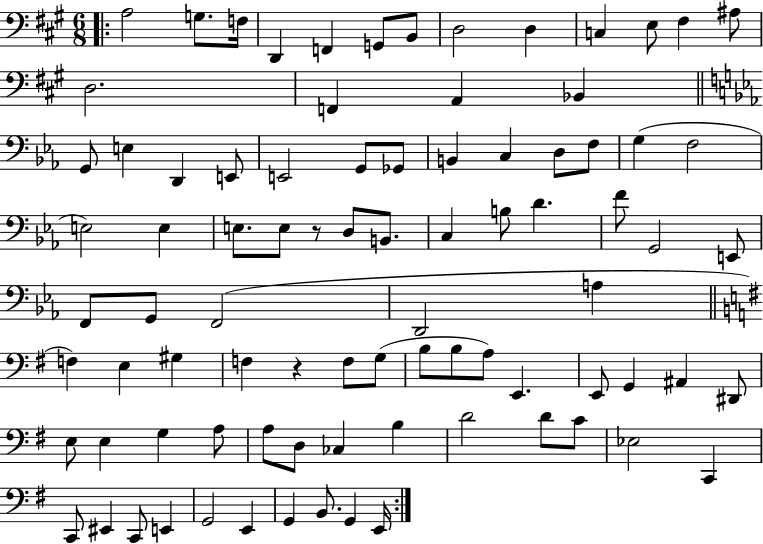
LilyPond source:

{
  \clef bass
  \numericTimeSignature
  \time 6/8
  \key a \major
  \repeat volta 2 { \bar ".|:" a2 g8. f16 | d,4 f,4 g,8 b,8 | d2 d4 | c4 e8 fis4 ais8 | \break d2. | f,4 a,4 bes,4 | \bar "||" \break \key ees \major g,8 e4 d,4 e,8 | e,2 g,8 ges,8 | b,4 c4 d8 f8 | g4( f2 | \break e2) e4 | e8. e8 r8 d8 b,8. | c4 b8 d'4. | f'8 g,2 e,8 | \break f,8 g,8 f,2( | d,2 a4 | \bar "||" \break \key e \minor f4) e4 gis4 | f4 r4 f8 g8( | b8 b8 a8) e,4. | e,8 g,4 ais,4 dis,8 | \break e8 e4 g4 a8 | a8 d8 ces4 b4 | d'2 d'8 c'8 | ees2 c,4 | \break c,8 eis,4 c,8 e,4 | g,2 e,4 | g,4 b,8. g,4 e,16 | }
}